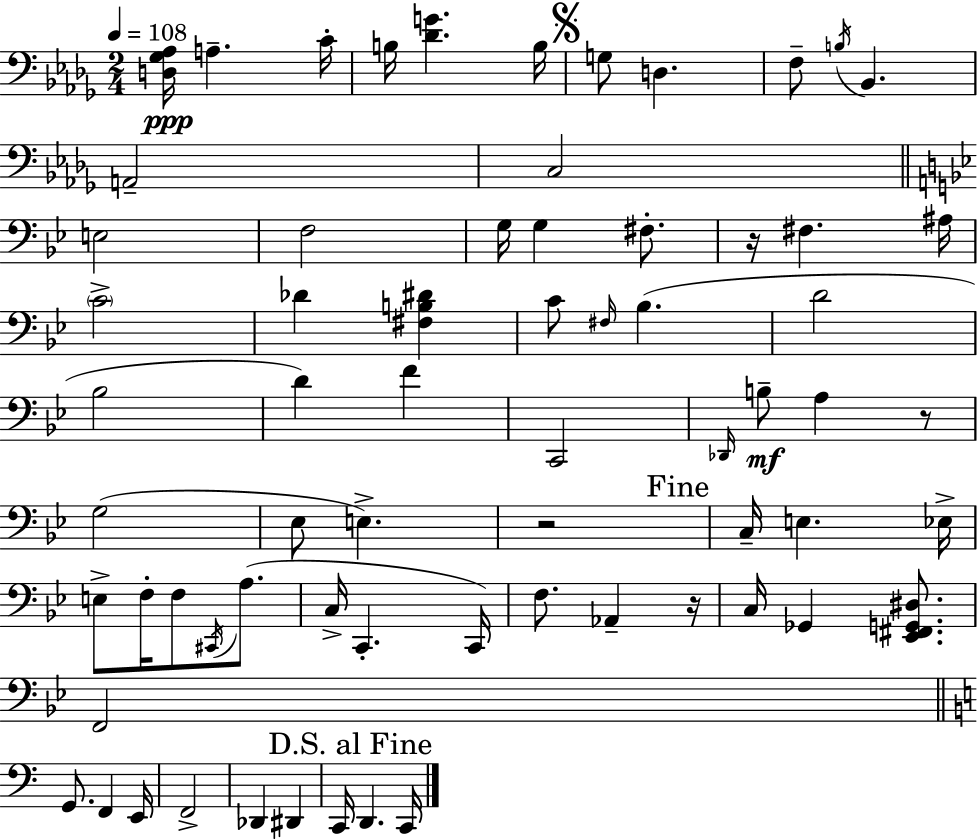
X:1
T:
M:2/4
L:1/8
Q:1/4=108
K:Bbm clef=bass
!ppp![=D,G,A,]/2 !tenuto!=A,3 .C/2 | =B,/2 [D=G]3 =B,/2 !segno!| =G, =D,3 | !tenuto!F, {/=B,/2} _B,,3 |
!tenuto!=A,,4 | C,4 ||
K:Bb clef=bass
=E,4 | F,4 | G,/2 G,2 .^F,3/2 | z/2 ^F,3 ^A,/2 |
!accent!C4 | _D2 [^F,=B,^D]2 | C {^F,/2} (B,3 | D4 |
B,4 | D2) F2 | C,,4 | {_D,,/2} !mf!!tenuto!=B, A,2 z |
(G,4 | E, !accent!=E,3) | z4 "^Fine"| !tenuto!C,/2 =E,3 !accent!_E,/2 |
!accent!=E, .F,/2 F, {/^C,,/2} (A,3/2 | !accent!C,/2 .C,,3 C,,/2) | F,3/2 !tenuto!_A,,2 z/2 | C,/2 _G,,2 [E,,^F,,=G,,^D,]3/2 |
F,,4 ||
K:C clef=bass
G,,3/2 F,,2 E,,/2 | !accent!F,,4 | _D,,2 ^D,,2 | C,,/2 D,,3 C,,/2 "^D.S. al Fine"|]